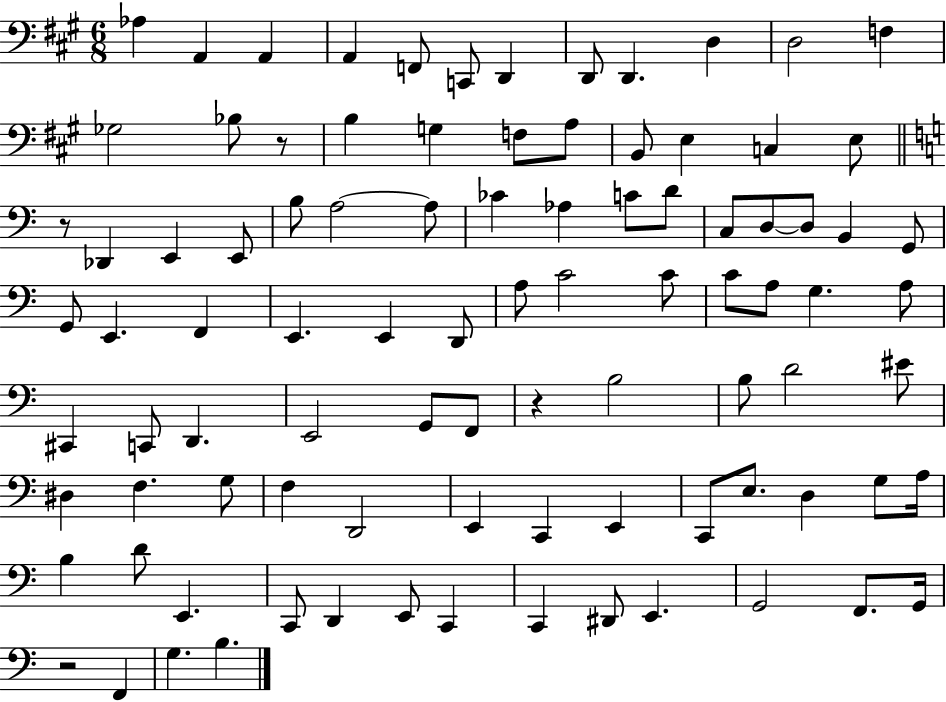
{
  \clef bass
  \numericTimeSignature
  \time 6/8
  \key a \major
  aes4 a,4 a,4 | a,4 f,8 c,8 d,4 | d,8 d,4. d4 | d2 f4 | \break ges2 bes8 r8 | b4 g4 f8 a8 | b,8 e4 c4 e8 | \bar "||" \break \key c \major r8 des,4 e,4 e,8 | b8 a2~ a8 | ces'4 aes4 c'8 d'8 | c8 d8~ d8 b,4 g,8 | \break g,8 e,4. f,4 | e,4. e,4 d,8 | a8 c'2 c'8 | c'8 a8 g4. a8 | \break cis,4 c,8 d,4. | e,2 g,8 f,8 | r4 b2 | b8 d'2 eis'8 | \break dis4 f4. g8 | f4 d,2 | e,4 c,4 e,4 | c,8 e8. d4 g8 a16 | \break b4 d'8 e,4. | c,8 d,4 e,8 c,4 | c,4 dis,8 e,4. | g,2 f,8. g,16 | \break r2 f,4 | g4. b4. | \bar "|."
}